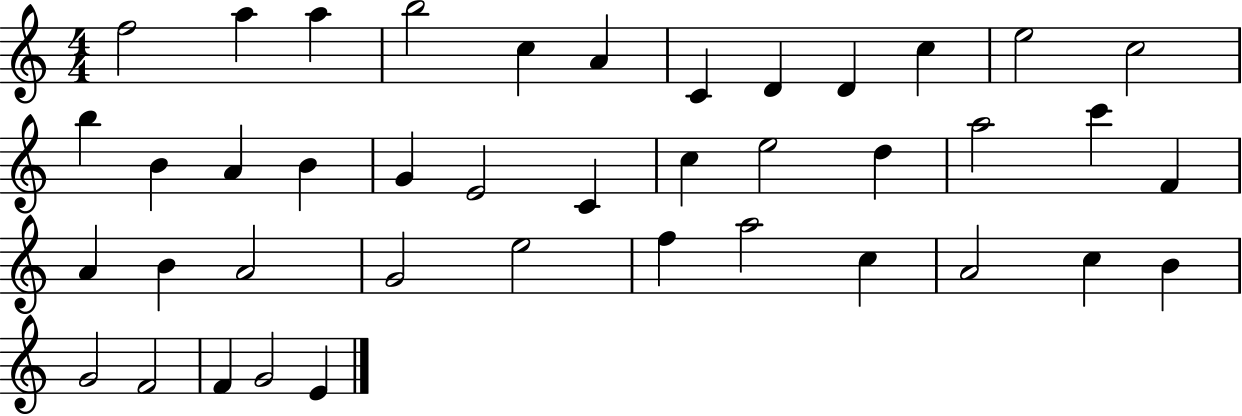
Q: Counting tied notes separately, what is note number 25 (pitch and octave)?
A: F4